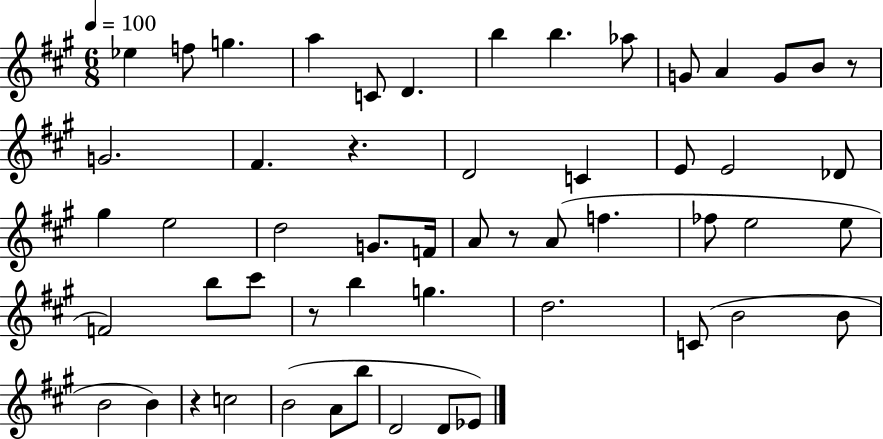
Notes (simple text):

Eb5/q F5/e G5/q. A5/q C4/e D4/q. B5/q B5/q. Ab5/e G4/e A4/q G4/e B4/e R/e G4/h. F#4/q. R/q. D4/h C4/q E4/e E4/h Db4/e G#5/q E5/h D5/h G4/e. F4/s A4/e R/e A4/e F5/q. Fb5/e E5/h E5/e F4/h B5/e C#6/e R/e B5/q G5/q. D5/h. C4/e B4/h B4/e B4/h B4/q R/q C5/h B4/h A4/e B5/e D4/h D4/e Eb4/e